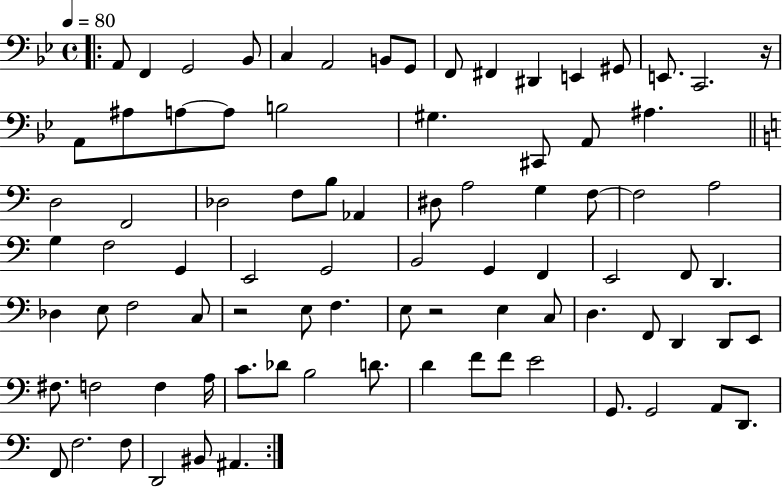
A2/e F2/q G2/h Bb2/e C3/q A2/h B2/e G2/e F2/e F#2/q D#2/q E2/q G#2/e E2/e. C2/h. R/s A2/e A#3/e A3/e A3/e B3/h G#3/q. C#2/e A2/e A#3/q. D3/h F2/h Db3/h F3/e B3/e Ab2/q D#3/e A3/h G3/q F3/e F3/h A3/h G3/q F3/h G2/q E2/h G2/h B2/h G2/q F2/q E2/h F2/e D2/q. Db3/q E3/e F3/h C3/e R/h E3/e F3/q. E3/e R/h E3/q C3/e D3/q. F2/e D2/q D2/e E2/e F#3/e. F3/h F3/q A3/s C4/e. Db4/e B3/h D4/e. D4/q F4/e F4/e E4/h G2/e. G2/h A2/e D2/e. F2/e F3/h. F3/e D2/h B#2/e A#2/q.